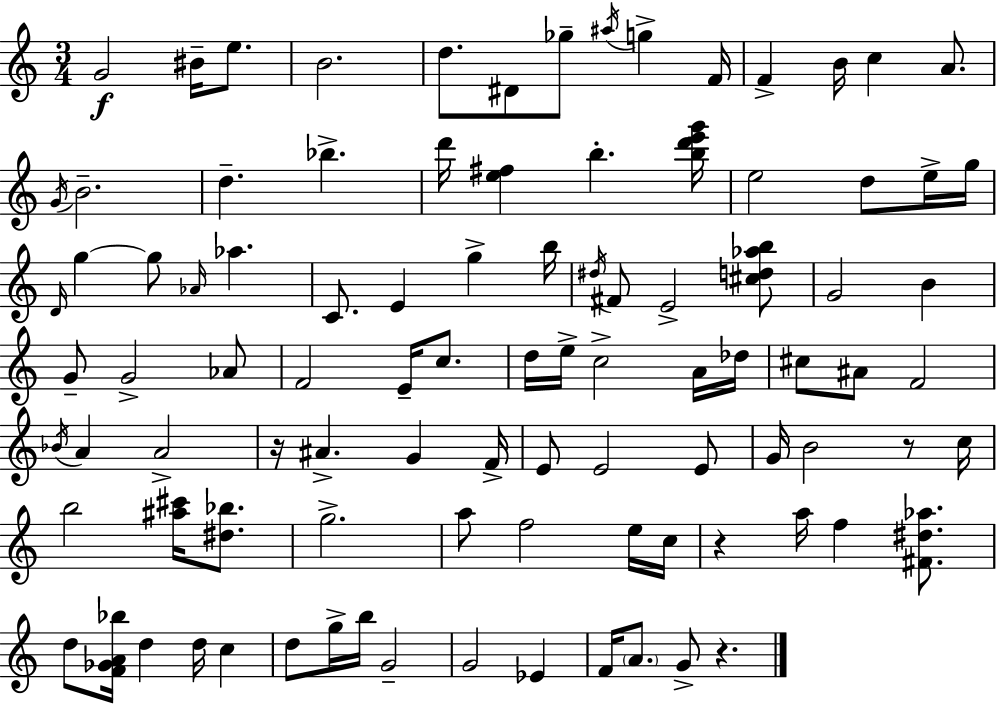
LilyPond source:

{
  \clef treble
  \numericTimeSignature
  \time 3/4
  \key c \major
  g'2\f bis'16-- e''8. | b'2. | d''8. dis'8 ges''8-- \acciaccatura { ais''16 } g''4-> f'16 | f'4-> b'16 c''4 a'8. | \break \acciaccatura { g'16 } b'2.-- | d''4.-- bes''4.-> | d'''16 <e'' fis''>4 b''4.-. <b'' d''' e''' g'''>16 | e''2 d''8 e''16-> g''16 | \break \grace { d'16 } g''4~ g''8 \grace { aes'16 } aes''4. | c'8. e'4 g''4-> b''16 | \acciaccatura { dis''16 } fis'8 e'2-> <cis'' d'' aes'' b''>8 | g'2 b'4 | \break g'8-- g'2-> aes'8 | f'2 e'16-- c''8. | d''16 e''16-> c''2-> a'16 des''16 | cis''8 ais'8 f'2 | \break \acciaccatura { bes'16 } a'4 a'2-> | r16 ais'4.-> g'4 f'16-> | e'8 e'2 e'8 | g'16 b'2 r8 c''16 | \break b''2 <ais'' cis'''>16 <dis'' bes''>8. | g''2.-> | a''8 f''2 e''16 c''16 | r4 a''16 f''4 <fis' dis'' aes''>8. | \break d''8 <f' ges' a' bes''>16 d''4 d''16 c''4 | d''8 g''16-> b''16 g'2-- | g'2 ees'4 | f'16 \parenthesize a'8. g'8-> r4. | \break \bar "|."
}